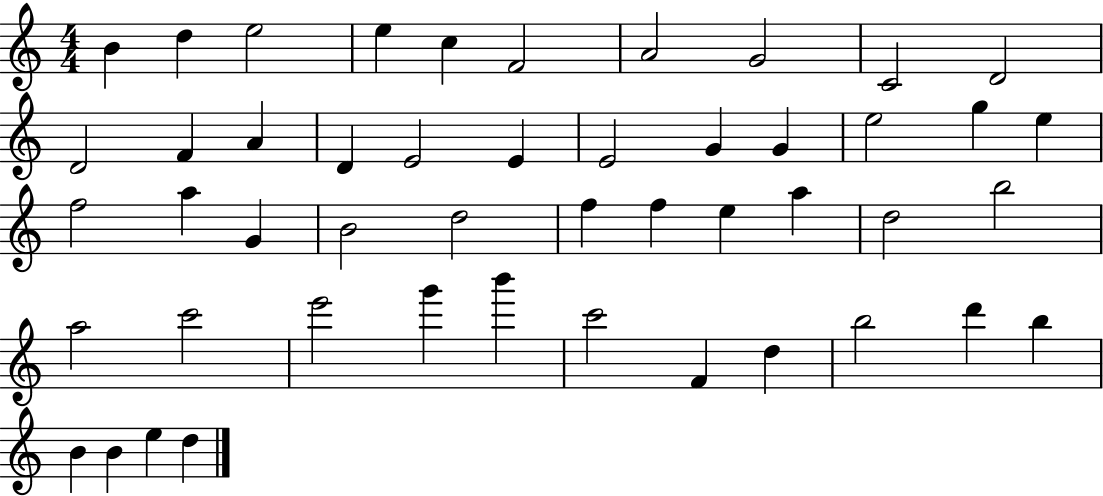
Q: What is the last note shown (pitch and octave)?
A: D5